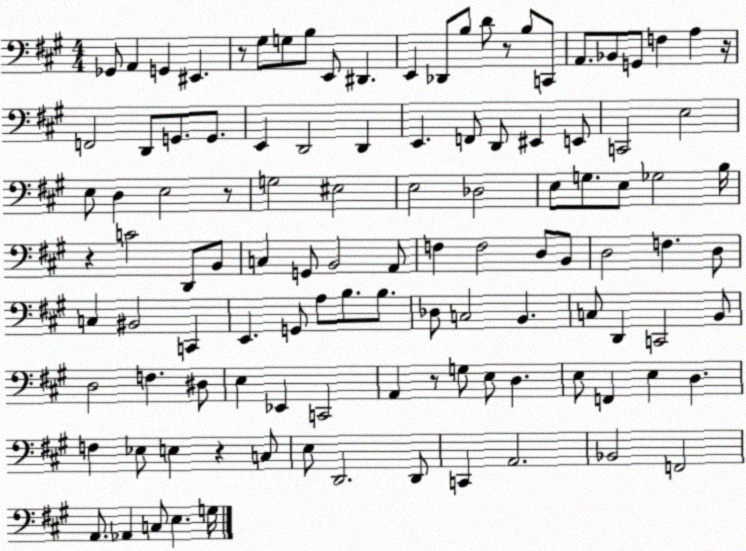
X:1
T:
M:4/4
L:1/8
K:A clef=bass
_G,, A,,2 =G,,2 ^E,,3 | z G, =G, B, E,, ^D,,3 | E,,2 _D,, B, =D z B, =C,, | A,,3/2 _B,, =G,, =F,2 A,2 z/2 |
=F,,4 D,, =G,,3/2 =G,,3/2 | E,,2 D,,4 D,,2 | E,,3 =F,, D,, ^E,,2 =E,, | =C,,4 E,4 |
E, D,2 E,4 z | =G,4 ^E,4 | E,4 _D,4 | E, =G,3/2 E, _G,4 B,/2 |
z2 =C4 D,, B,, | =C,2 =G,, B,,4 A,, | =F,2 =F,4 D, B,, | D,4 =F,3 D, |
=C,2 ^B,,4 =C,,2 | E,,3 =G,, A, B,3/2 B,3/2 | _D, =C,4 B,,3 | =C, D,,2 =C,,4 B,, |
D,4 =F,3 ^D, | E,2 _E,,2 =C,,4 | A,,2 z =G, E, D,3 | E, =F,,2 E,2 D,3 |
=F,2 _E, =E,2 z2 =C, | E, D,,6 D,, | =C,,2 A,,6 | _B,,4 =F,,4 |
A,,3/2 _A,,2 =C, E,3 =G,/2 |]